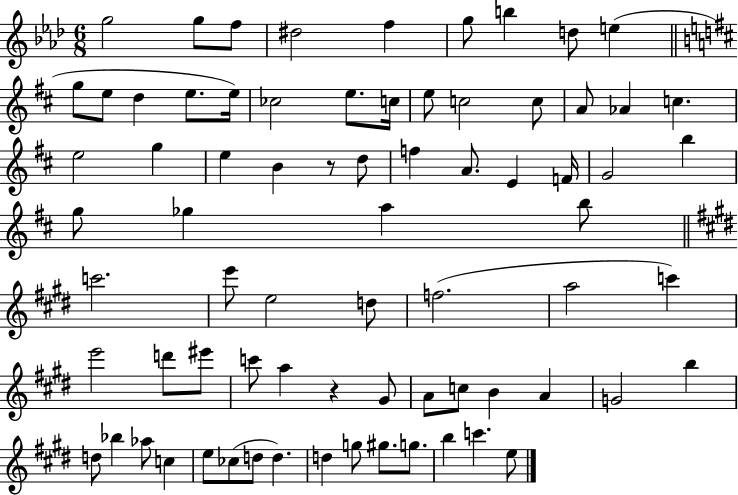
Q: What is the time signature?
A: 6/8